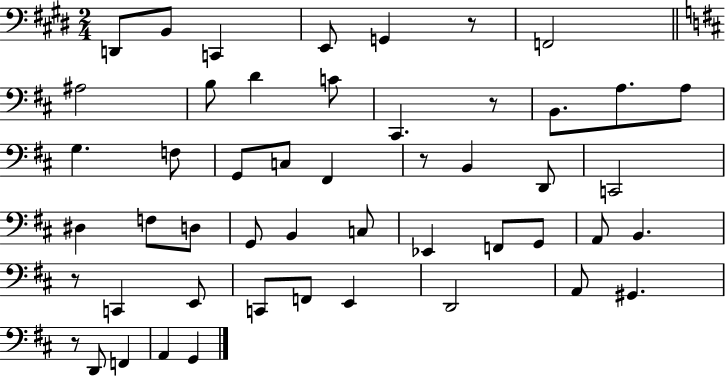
D2/e B2/e C2/q E2/e G2/q R/e F2/h A#3/h B3/e D4/q C4/e C#2/q. R/e B2/e. A3/e. A3/e G3/q. F3/e G2/e C3/e F#2/q R/e B2/q D2/e C2/h D#3/q F3/e D3/e G2/e B2/q C3/e Eb2/q F2/e G2/e A2/e B2/q. R/e C2/q E2/e C2/e F2/e E2/q D2/h A2/e G#2/q. R/e D2/e F2/q A2/q G2/q